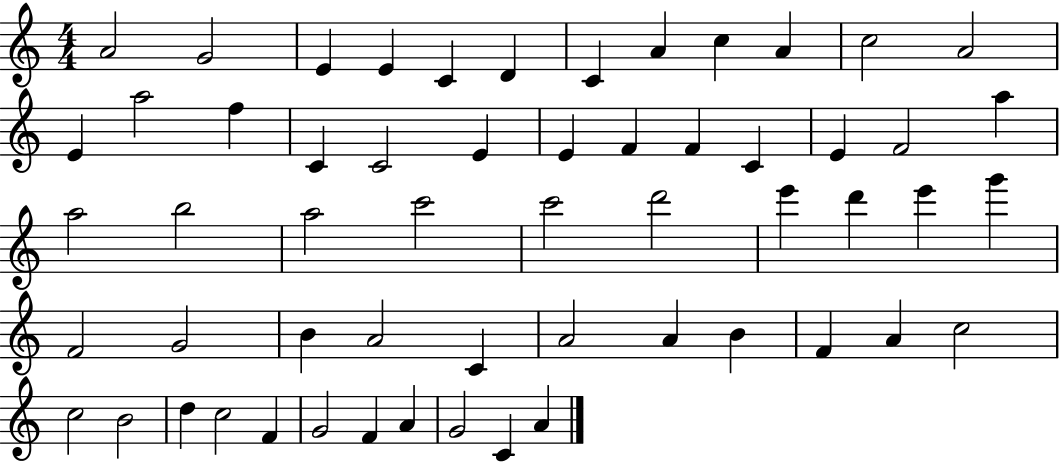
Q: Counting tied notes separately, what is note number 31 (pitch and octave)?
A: D6